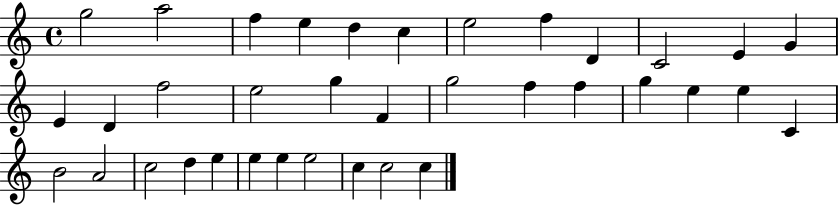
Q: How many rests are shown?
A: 0